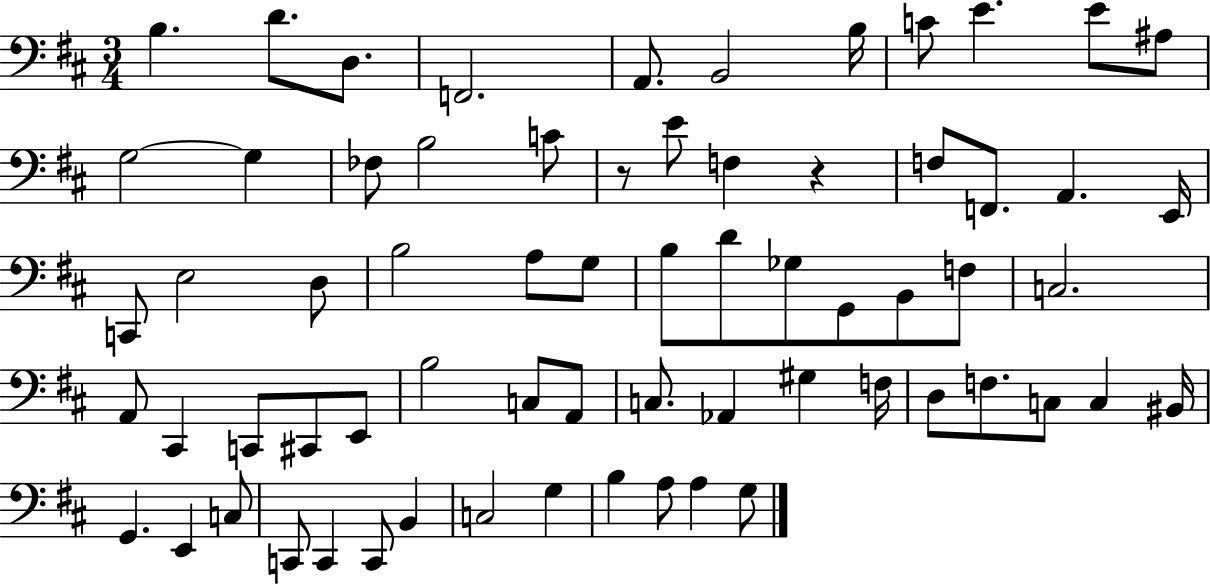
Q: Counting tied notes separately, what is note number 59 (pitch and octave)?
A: B2